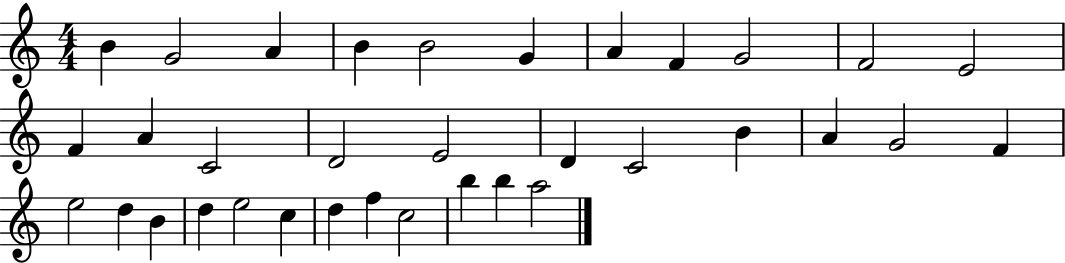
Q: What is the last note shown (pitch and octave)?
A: A5